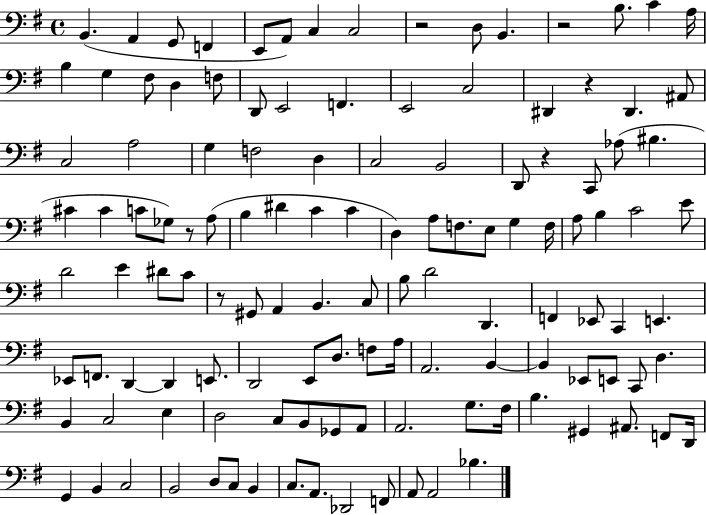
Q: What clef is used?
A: bass